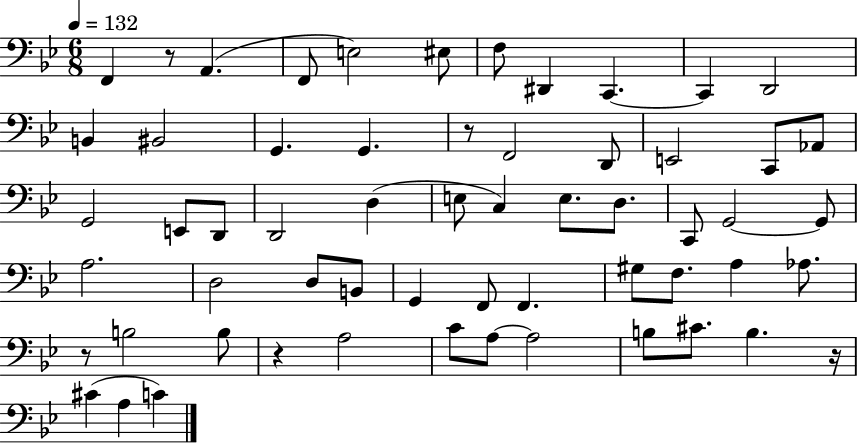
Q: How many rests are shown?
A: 5